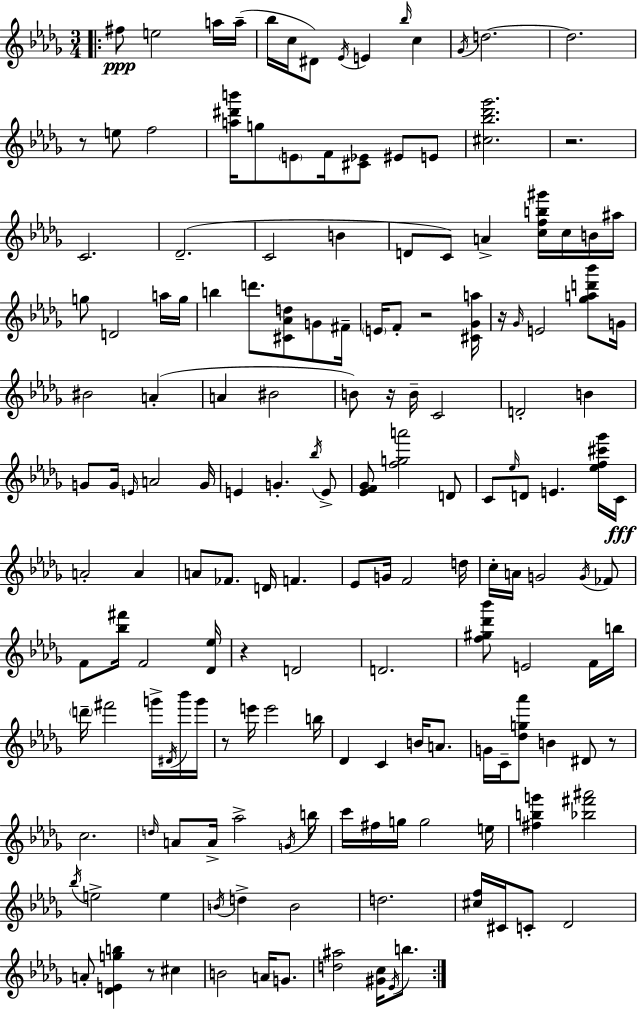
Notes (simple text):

F#5/e E5/h A5/s A5/s Bb5/s C5/s D#4/e {Eb4/s} E4/q {Bb5/s} C5/q {Gb4/s} D5/h. D5/h. R/e E5/e F5/h [A5,D#6,B6]/s G5/e E4/e F4/s [C#4,Eb4]/e E#4/e E4/e [C#5,Bb5,Db6,Gb6]/h. R/h. C4/h. Db4/h. C4/h B4/q D4/e C4/e A4/q [C5,F5,B5,G#6]/s C5/s B4/s A#5/s G5/e D4/h A5/s G5/s B5/q D6/e. [C#4,Ab4,D5]/e G4/e F#4/s E4/s F4/e R/h [C#4,Gb4,A5]/s R/s {Gb4/s} E4/h [Gb5,A5,D6,Bb6]/e G4/s B#4/h A4/q A4/q B#4/h B4/e R/s B4/s C4/h D4/h B4/q G4/e G4/s {E4/s} A4/h G4/s E4/q G4/q. {Bb5/s} E4/e [Eb4,F4,Gb4]/e [F5,G5,A6]/h D4/e C4/e {Eb5/s} D4/e E4/q. [Eb5,F5,C#6,Gb6]/s C4/s A4/h A4/q A4/e Fb4/e. D4/s F4/q. Eb4/e G4/s F4/h D5/s C5/s A4/s G4/h {G4/s} Fb4/e F4/e [Bb5,F#6]/s F4/h [Db4,Eb5]/s R/q D4/h D4/h. [F5,G#5,Db6,Bb6]/e E4/h F4/s B5/s D6/s F#6/h G6/s {D#4/s} Bb6/s G6/s R/e E6/s E6/h B5/s Db4/q C4/q B4/s A4/e. G4/s C4/s [Db5,G5,Ab6]/e B4/q D#4/e R/e C5/h. {D5/s} A4/e A4/s Ab5/h {G4/s} B5/s C6/s F#5/s G5/s G5/h E5/s [F#5,B5,G6]/q [Bb5,F#6,A#6]/h {Bb5/s} E5/h E5/q {B4/s} D5/q B4/h D5/h. [C#5,F5]/s C#4/s C4/e Db4/h A4/e [Db4,E4,G5,B5]/q R/e C#5/q B4/h A4/s G4/e. [D5,A#5]/h [G#4,C5]/s {Eb4/s} B5/e.